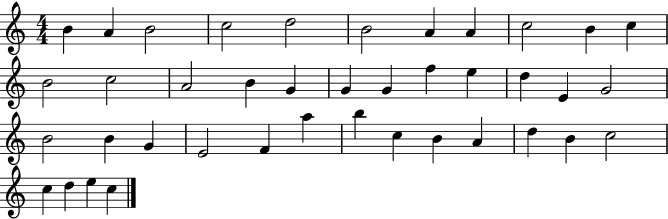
B4/q A4/q B4/h C5/h D5/h B4/h A4/q A4/q C5/h B4/q C5/q B4/h C5/h A4/h B4/q G4/q G4/q G4/q F5/q E5/q D5/q E4/q G4/h B4/h B4/q G4/q E4/h F4/q A5/q B5/q C5/q B4/q A4/q D5/q B4/q C5/h C5/q D5/q E5/q C5/q